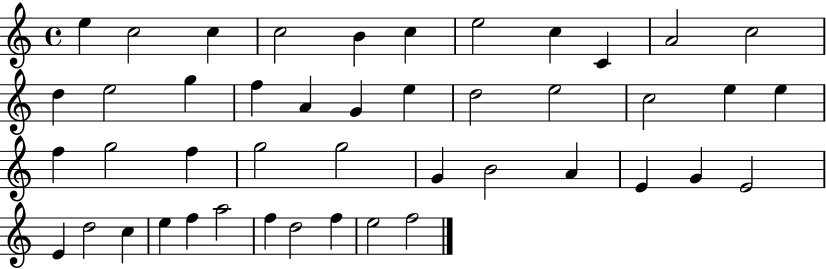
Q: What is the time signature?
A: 4/4